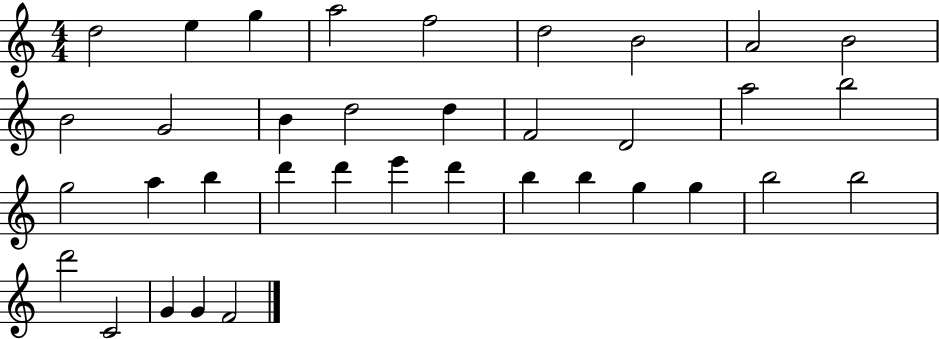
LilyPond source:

{
  \clef treble
  \numericTimeSignature
  \time 4/4
  \key c \major
  d''2 e''4 g''4 | a''2 f''2 | d''2 b'2 | a'2 b'2 | \break b'2 g'2 | b'4 d''2 d''4 | f'2 d'2 | a''2 b''2 | \break g''2 a''4 b''4 | d'''4 d'''4 e'''4 d'''4 | b''4 b''4 g''4 g''4 | b''2 b''2 | \break d'''2 c'2 | g'4 g'4 f'2 | \bar "|."
}